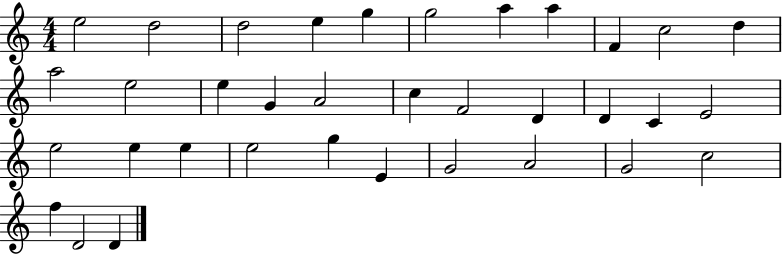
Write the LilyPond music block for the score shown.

{
  \clef treble
  \numericTimeSignature
  \time 4/4
  \key c \major
  e''2 d''2 | d''2 e''4 g''4 | g''2 a''4 a''4 | f'4 c''2 d''4 | \break a''2 e''2 | e''4 g'4 a'2 | c''4 f'2 d'4 | d'4 c'4 e'2 | \break e''2 e''4 e''4 | e''2 g''4 e'4 | g'2 a'2 | g'2 c''2 | \break f''4 d'2 d'4 | \bar "|."
}